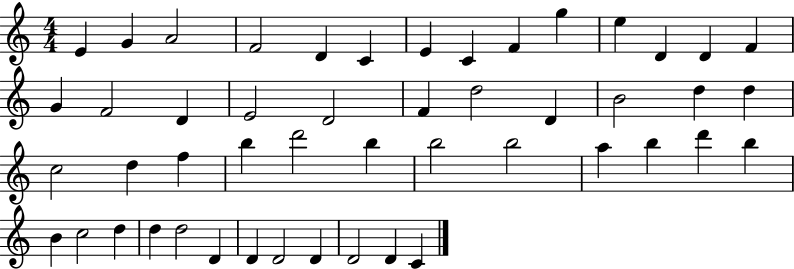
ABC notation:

X:1
T:
M:4/4
L:1/8
K:C
E2 G2 A4 | F4 D2 C2 | E2 C2 F2 g2 | e2 D2 D2 F2 |
G2 F4 D2 | E4 D4 | F2 d4 D2 | B4 d2 d2 |
c4 d2 f2 | b2 d'4 b2 | b4 b4 | a2 b2 d'2 b2 |
B2 c4 d2 | d2 d4 D2 | D2 D4 D2 | D4 D2 C2 |]